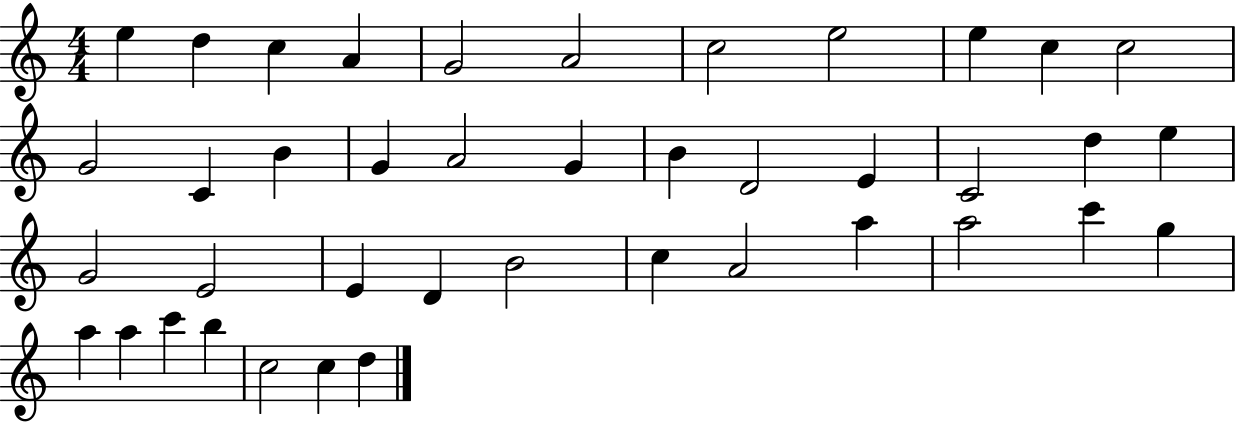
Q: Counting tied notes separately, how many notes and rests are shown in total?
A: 41